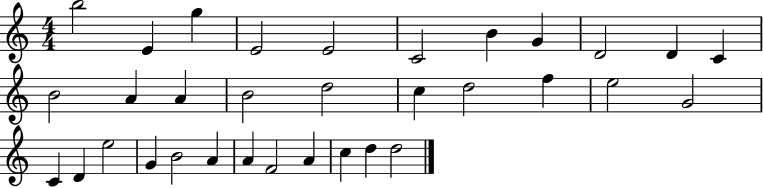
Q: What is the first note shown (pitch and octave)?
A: B5